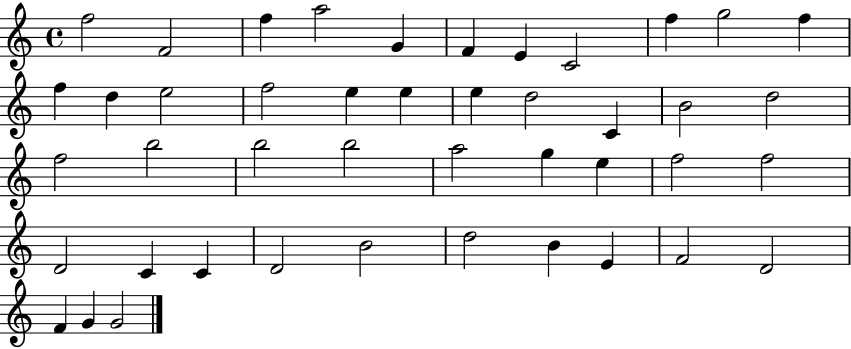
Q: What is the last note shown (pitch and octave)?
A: G4